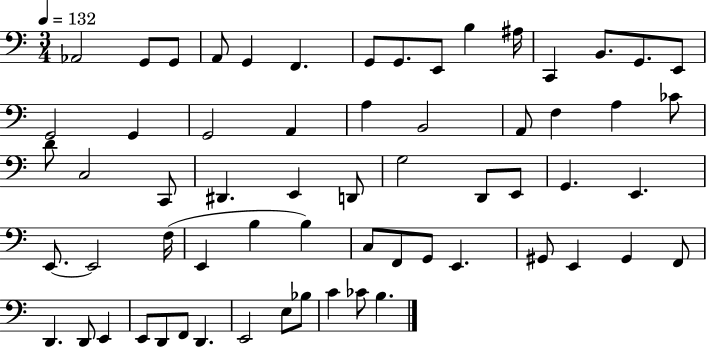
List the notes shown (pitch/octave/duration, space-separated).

Ab2/h G2/e G2/e A2/e G2/q F2/q. G2/e G2/e. E2/e B3/q A#3/s C2/q B2/e. G2/e. E2/e G2/h G2/q G2/h A2/q A3/q B2/h A2/e F3/q A3/q Cb4/e D4/e C3/h C2/e D#2/q. E2/q D2/e G3/h D2/e E2/e G2/q. E2/q. E2/e. E2/h F3/s E2/q B3/q B3/q C3/e F2/e G2/e E2/q. G#2/e E2/q G#2/q F2/e D2/q. D2/e E2/q E2/e D2/e F2/e D2/q. E2/h E3/e Bb3/e C4/q Cb4/e B3/q.